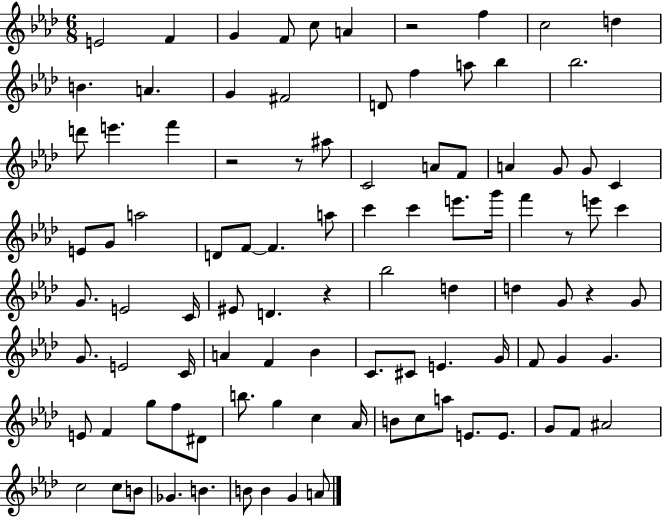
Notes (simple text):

E4/h F4/q G4/q F4/e C5/e A4/q R/h F5/q C5/h D5/q B4/q. A4/q. G4/q F#4/h D4/e F5/q A5/e Bb5/q Bb5/h. D6/e E6/q. F6/q R/h R/e A#5/e C4/h A4/e F4/e A4/q G4/e G4/e C4/q E4/e G4/e A5/h D4/e F4/e F4/q. A5/e C6/q C6/q E6/e. G6/s F6/q R/e E6/e C6/q G4/e. E4/h C4/s E#4/e D4/q. R/q Bb5/h D5/q D5/q G4/e R/q G4/e G4/e. E4/h C4/s A4/q F4/q Bb4/q C4/e. C#4/e E4/q. G4/s F4/e G4/q G4/q. E4/e F4/q G5/e F5/e D#4/e B5/e. G5/q C5/q Ab4/s B4/e C5/e A5/e E4/e. E4/e. G4/e F4/e A#4/h C5/h C5/e B4/e Gb4/q. B4/q. B4/e B4/q G4/q A4/e